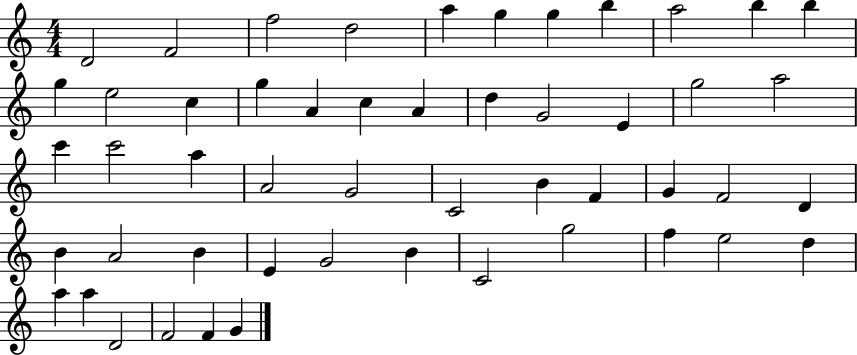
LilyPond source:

{
  \clef treble
  \numericTimeSignature
  \time 4/4
  \key c \major
  d'2 f'2 | f''2 d''2 | a''4 g''4 g''4 b''4 | a''2 b''4 b''4 | \break g''4 e''2 c''4 | g''4 a'4 c''4 a'4 | d''4 g'2 e'4 | g''2 a''2 | \break c'''4 c'''2 a''4 | a'2 g'2 | c'2 b'4 f'4 | g'4 f'2 d'4 | \break b'4 a'2 b'4 | e'4 g'2 b'4 | c'2 g''2 | f''4 e''2 d''4 | \break a''4 a''4 d'2 | f'2 f'4 g'4 | \bar "|."
}